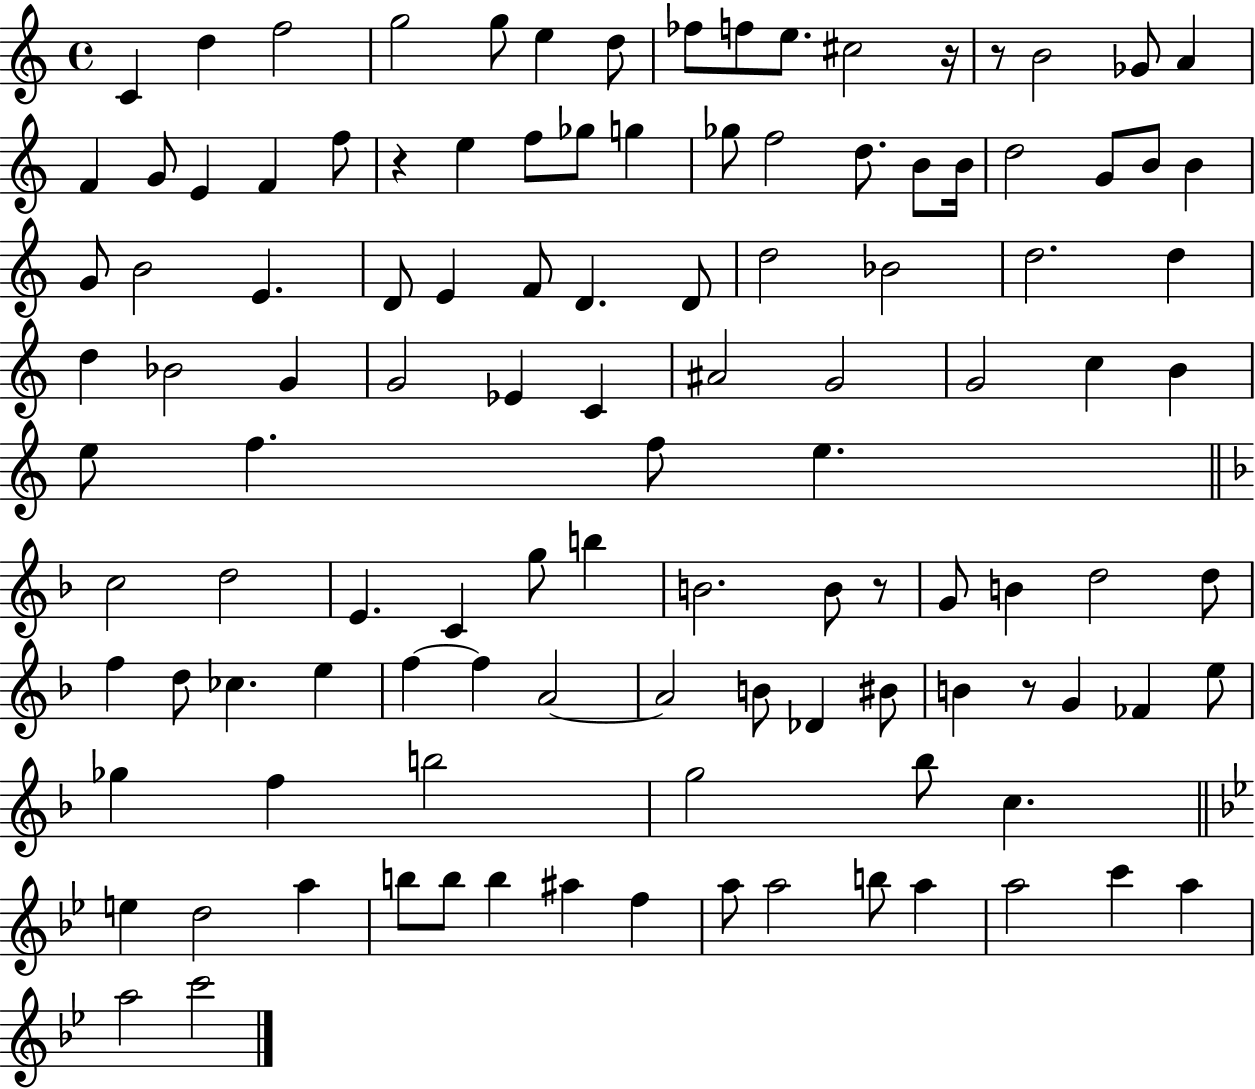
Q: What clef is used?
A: treble